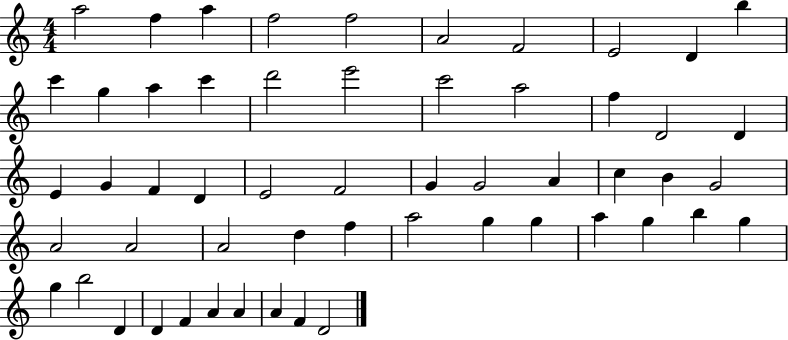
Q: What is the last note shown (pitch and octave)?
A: D4